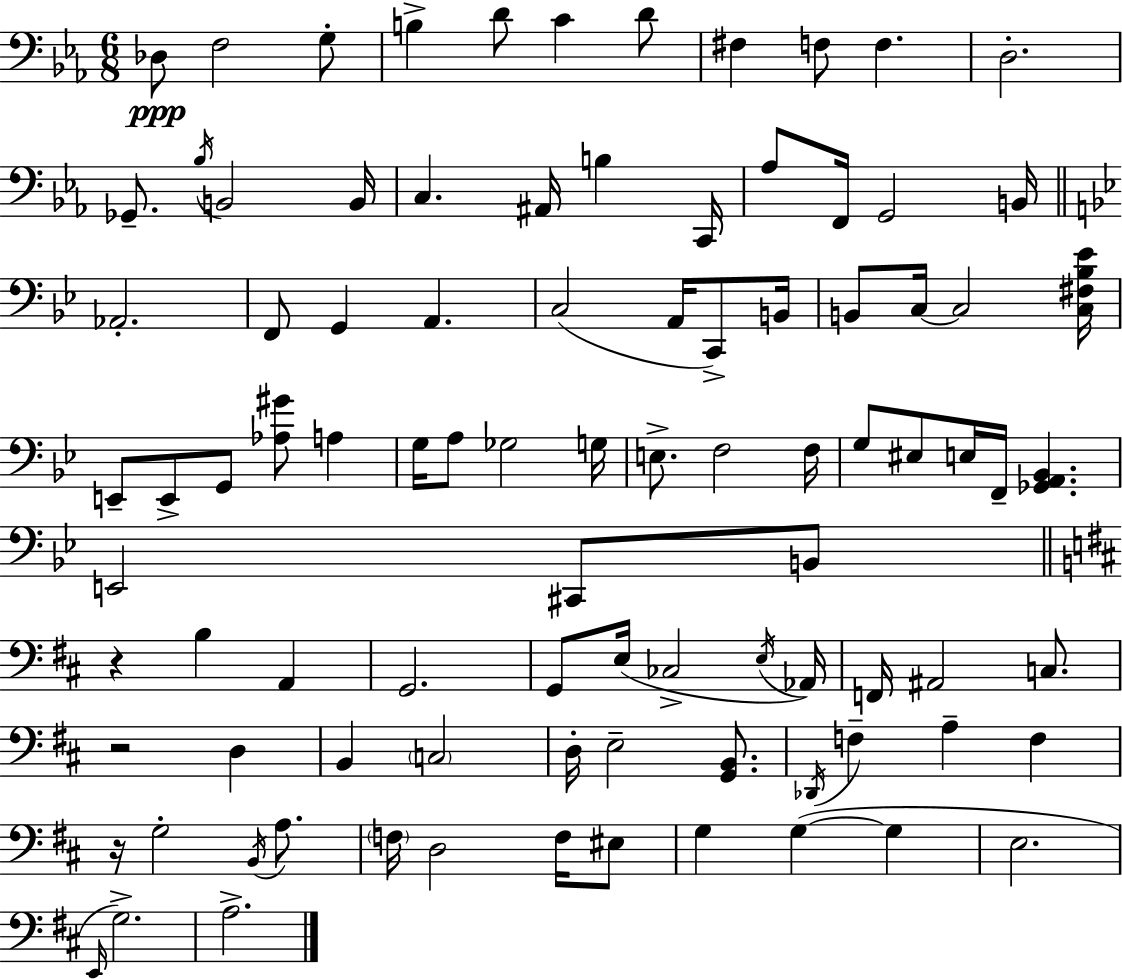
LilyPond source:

{
  \clef bass
  \numericTimeSignature
  \time 6/8
  \key ees \major
  des8\ppp f2 g8-. | b4-> d'8 c'4 d'8 | fis4 f8 f4. | d2.-. | \break ges,8.-- \acciaccatura { bes16 } b,2 b,16 | c4. ais,16 b4 c,16 | aes8 f,16 g,2 b,16 | \bar "||" \break \key bes \major aes,2.-. | f,8 g,4 a,4. | c2( a,16 c,8->) b,16 | b,8 c16~ c2 <c fis bes ees'>16 | \break e,8-- e,8-> g,8 <aes gis'>8 a4 | g16 a8 ges2 g16 | e8.-> f2 f16 | g8 eis8 e16 f,16-- <ges, a, bes,>4. | \break e,2 cis,8 b,8 | \bar "||" \break \key b \minor r4 b4 a,4 | g,2. | g,8 e16( ces2-> \acciaccatura { e16 } aes,16) | f,16 ais,2 c8. | \break r2 d4 | b,4 \parenthesize c2 | d16-. e2-- <g, b,>8. | \acciaccatura { des,16 } f4-- a4-- f4 | \break r16 g2-. \acciaccatura { b,16 } a8. | \parenthesize f16 d2 f16 eis8 | g4 g4~( g4 | e2. | \break \grace { e,16 } g2.->) | a2.-> | \bar "|."
}